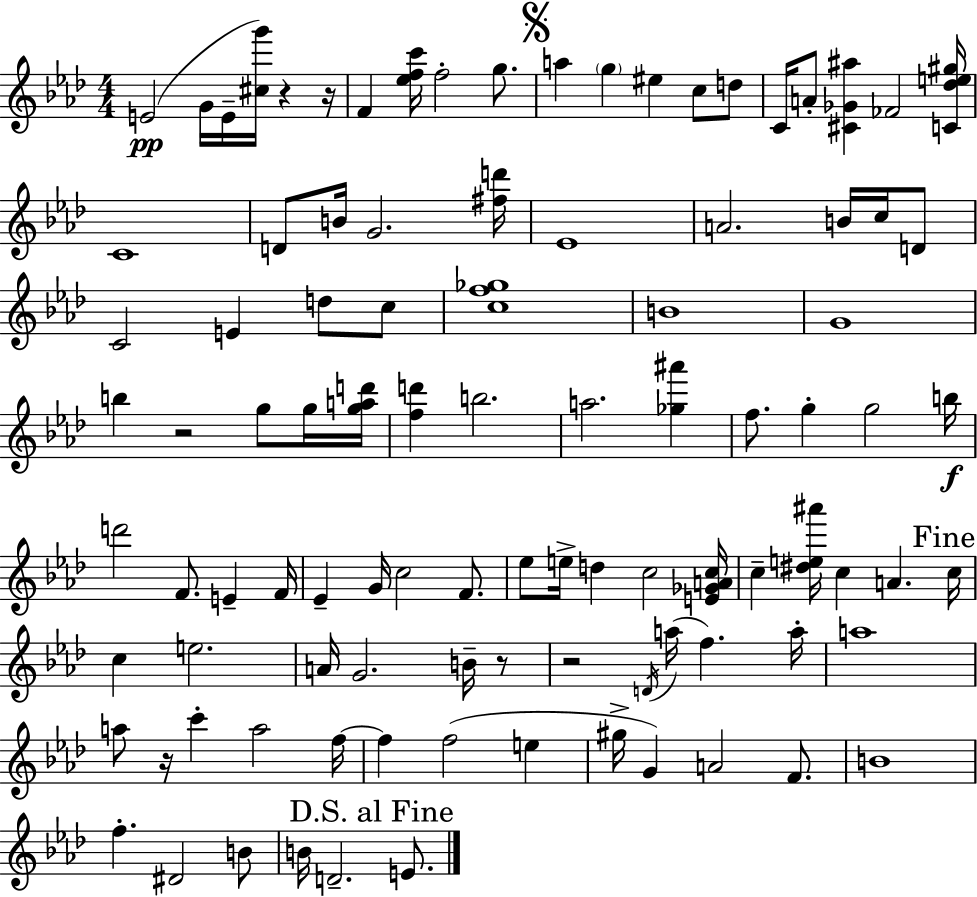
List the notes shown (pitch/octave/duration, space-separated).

E4/h G4/s E4/s [C#5,G6]/s R/q R/s F4/q [Eb5,F5,C6]/s F5/h G5/e. A5/q G5/q E#5/q C5/e D5/e C4/s A4/e [C#4,Gb4,A#5]/q Fb4/h [C4,Db5,E5,G#5]/s C4/w D4/e B4/s G4/h. [F#5,D6]/s Eb4/w A4/h. B4/s C5/s D4/e C4/h E4/q D5/e C5/e [C5,F5,Gb5]/w B4/w G4/w B5/q R/h G5/e G5/s [G5,A5,D6]/s [F5,D6]/q B5/h. A5/h. [Gb5,A#6]/q F5/e. G5/q G5/h B5/s D6/h F4/e. E4/q F4/s Eb4/q G4/s C5/h F4/e. Eb5/e E5/s D5/q C5/h [E4,Gb4,A4,C5]/s C5/q [D#5,E5,A#6]/s C5/q A4/q. C5/s C5/q E5/h. A4/s G4/h. B4/s R/e R/h {D4/s} A5/s F5/q. A5/s A5/w A5/e R/s C6/q A5/h F5/s F5/q F5/h E5/q G#5/s G4/q A4/h F4/e. B4/w F5/q. D#4/h B4/e B4/s D4/h. E4/e.